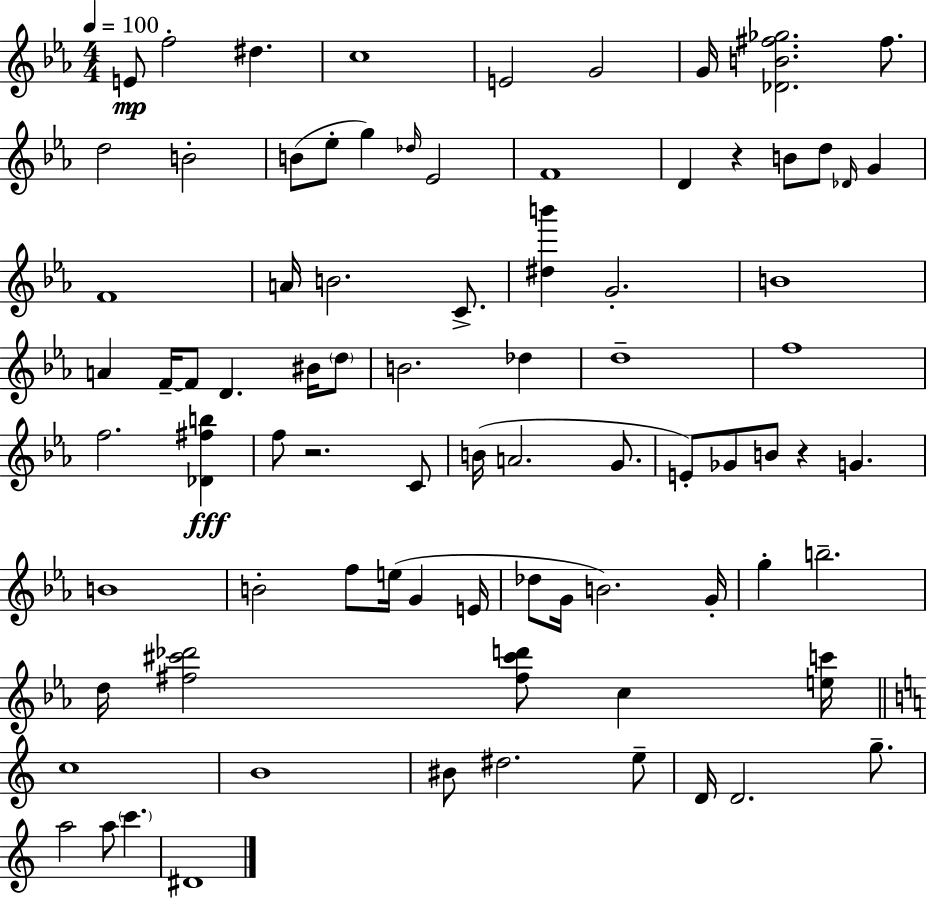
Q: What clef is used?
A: treble